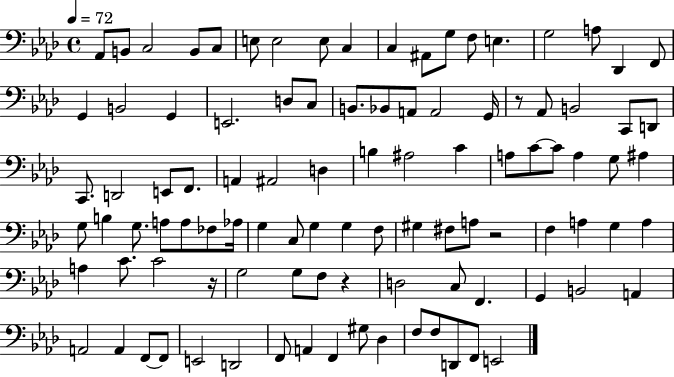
{
  \clef bass
  \time 4/4
  \defaultTimeSignature
  \key aes \major
  \tempo 4 = 72
  aes,8 b,8 c2 b,8 c8 | e8 e2 e8 c4 | c4 ais,8 g8 f8 e4. | g2 a8 des,4 f,8 | \break g,4 b,2 g,4 | e,2. d8 c8 | b,8. bes,8 a,8 a,2 g,16 | r8 aes,8 b,2 c,8 d,8 | \break c,8. d,2 e,8 f,8. | a,4 ais,2 d4 | b4 ais2 c'4 | a8 c'8~ c'8 a4 g8 ais4 | \break g8 b4 g8. a8 a8 fes8 aes16 | g4 c8 g4 g4 f8 | gis4 fis8 a8 r2 | f4 a4 g4 a4 | \break a4 c'8. c'2 r16 | g2 g8 f8 r4 | d2 c8 f,4. | g,4 b,2 a,4 | \break a,2 a,4 f,8~ f,8 | e,2 d,2 | f,8 a,4 f,4 gis8 des4 | f8 f8 d,8 f,8 e,2 | \break \bar "|."
}